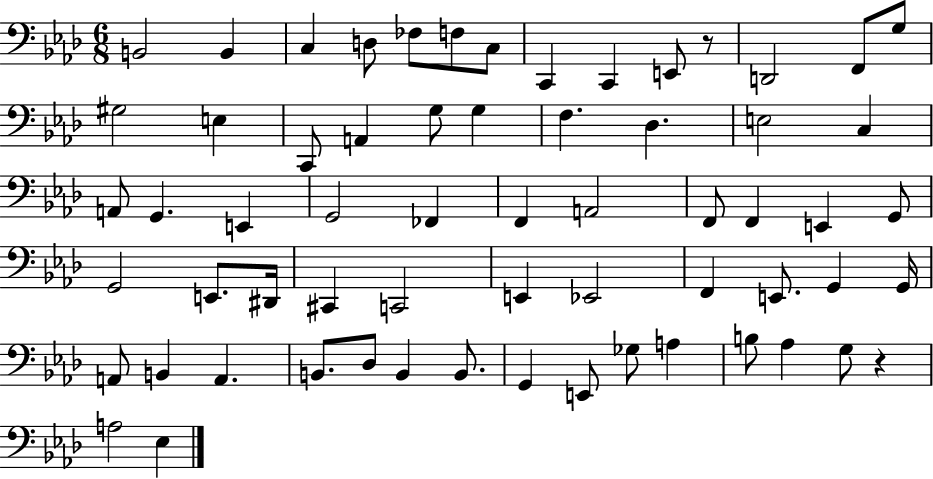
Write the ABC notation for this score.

X:1
T:
M:6/8
L:1/8
K:Ab clef=bass
=B,,4 =B,,2 | C,2 =D, _F, =F, C, | C,,2 C,,2 =E,, z | =D,,4 F,, G, |
^G,4 =E,2 | C,, =A,,2 G, G,2 | F,3 D,3 | =E,4 C,2 |
=A,, G,,3 =E,,2 | G,,4 _F,,2 | F,,2 =A,,4 | F,, F,,2 =E,,2 G,, |
G,,4 =E,,3/2 ^D,,/2 | ^C,,2 =C,,4 | =E,,2 _E,,4 | F,,2 =E,,3/2 G,,2 G,,/2 |
=A,, =B,,2 =A,,3 | =B,,3/2 D, =B,,2 =B,,3/2 | G,,2 =E,, _G, =A,2 | =B, A,2 G, z2 |
=A,4 E,2 |]